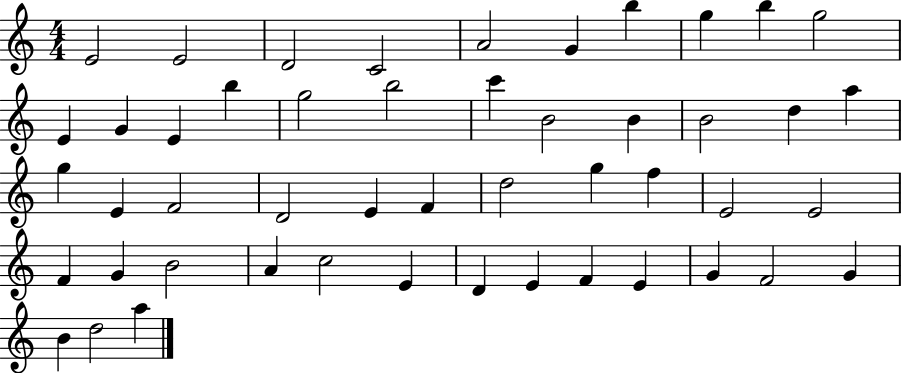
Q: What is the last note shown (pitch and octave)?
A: A5